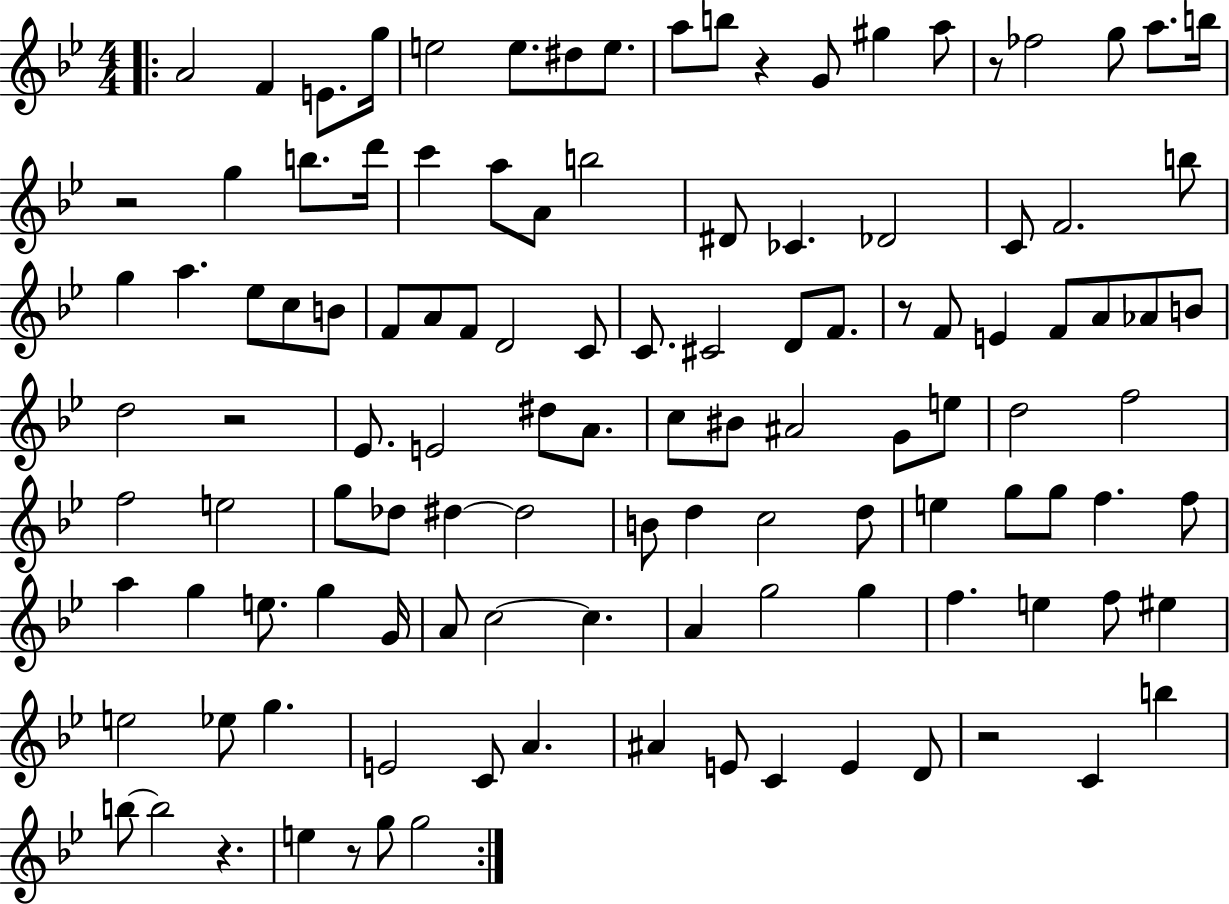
A4/h F4/q E4/e. G5/s E5/h E5/e. D#5/e E5/e. A5/e B5/e R/q G4/e G#5/q A5/e R/e Fb5/h G5/e A5/e. B5/s R/h G5/q B5/e. D6/s C6/q A5/e A4/e B5/h D#4/e Cb4/q. Db4/h C4/e F4/h. B5/e G5/q A5/q. Eb5/e C5/e B4/e F4/e A4/e F4/e D4/h C4/e C4/e. C#4/h D4/e F4/e. R/e F4/e E4/q F4/e A4/e Ab4/e B4/e D5/h R/h Eb4/e. E4/h D#5/e A4/e. C5/e B#4/e A#4/h G4/e E5/e D5/h F5/h F5/h E5/h G5/e Db5/e D#5/q D#5/h B4/e D5/q C5/h D5/e E5/q G5/e G5/e F5/q. F5/e A5/q G5/q E5/e. G5/q G4/s A4/e C5/h C5/q. A4/q G5/h G5/q F5/q. E5/q F5/e E#5/q E5/h Eb5/e G5/q. E4/h C4/e A4/q. A#4/q E4/e C4/q E4/q D4/e R/h C4/q B5/q B5/e B5/h R/q. E5/q R/e G5/e G5/h